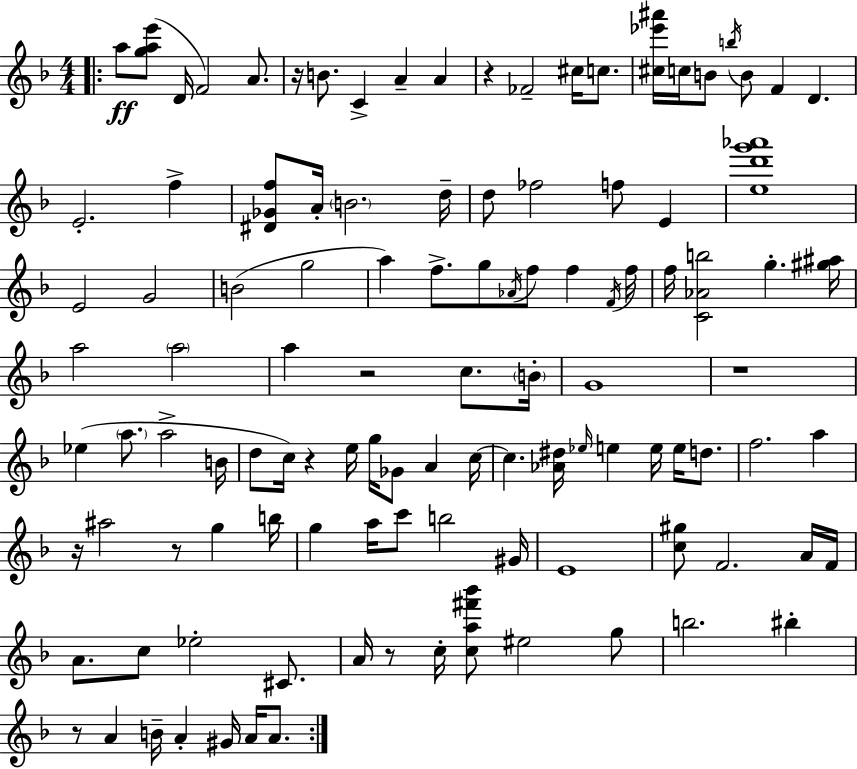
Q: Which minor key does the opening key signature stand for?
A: D minor